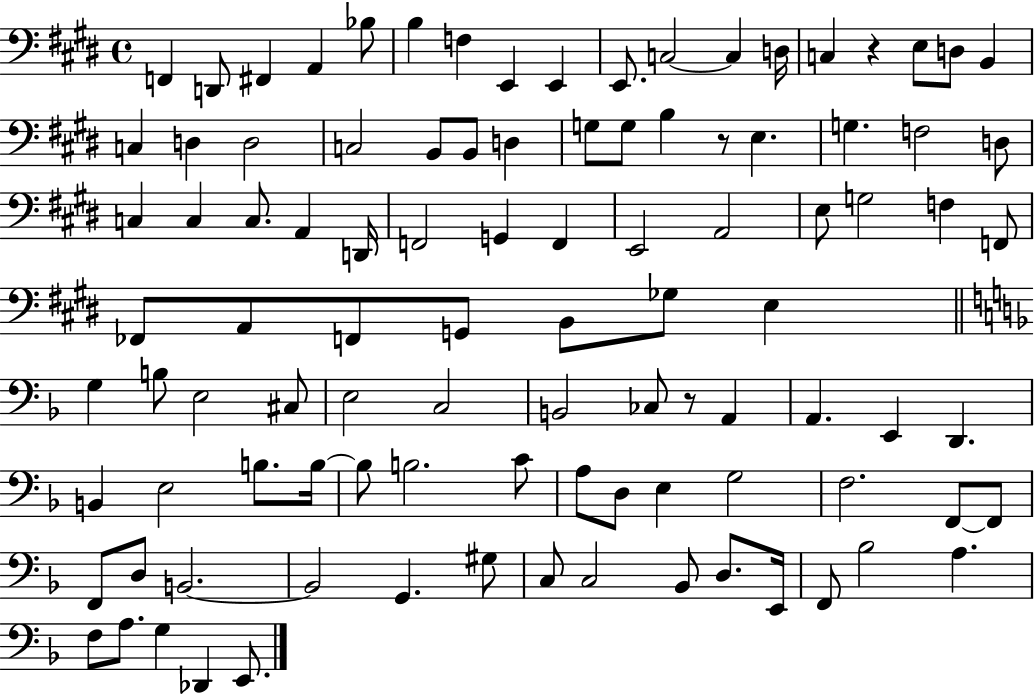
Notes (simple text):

F2/q D2/e F#2/q A2/q Bb3/e B3/q F3/q E2/q E2/q E2/e. C3/h C3/q D3/s C3/q R/q E3/e D3/e B2/q C3/q D3/q D3/h C3/h B2/e B2/e D3/q G3/e G3/e B3/q R/e E3/q. G3/q. F3/h D3/e C3/q C3/q C3/e. A2/q D2/s F2/h G2/q F2/q E2/h A2/h E3/e G3/h F3/q F2/e Fb2/e A2/e F2/e G2/e B2/e Gb3/e E3/q G3/q B3/e E3/h C#3/e E3/h C3/h B2/h Cb3/e R/e A2/q A2/q. E2/q D2/q. B2/q E3/h B3/e. B3/s B3/e B3/h. C4/e A3/e D3/e E3/q G3/h F3/h. F2/e F2/e F2/e D3/e B2/h. B2/h G2/q. G#3/e C3/e C3/h Bb2/e D3/e. E2/s F2/e Bb3/h A3/q. F3/e A3/e. G3/q Db2/q E2/e.